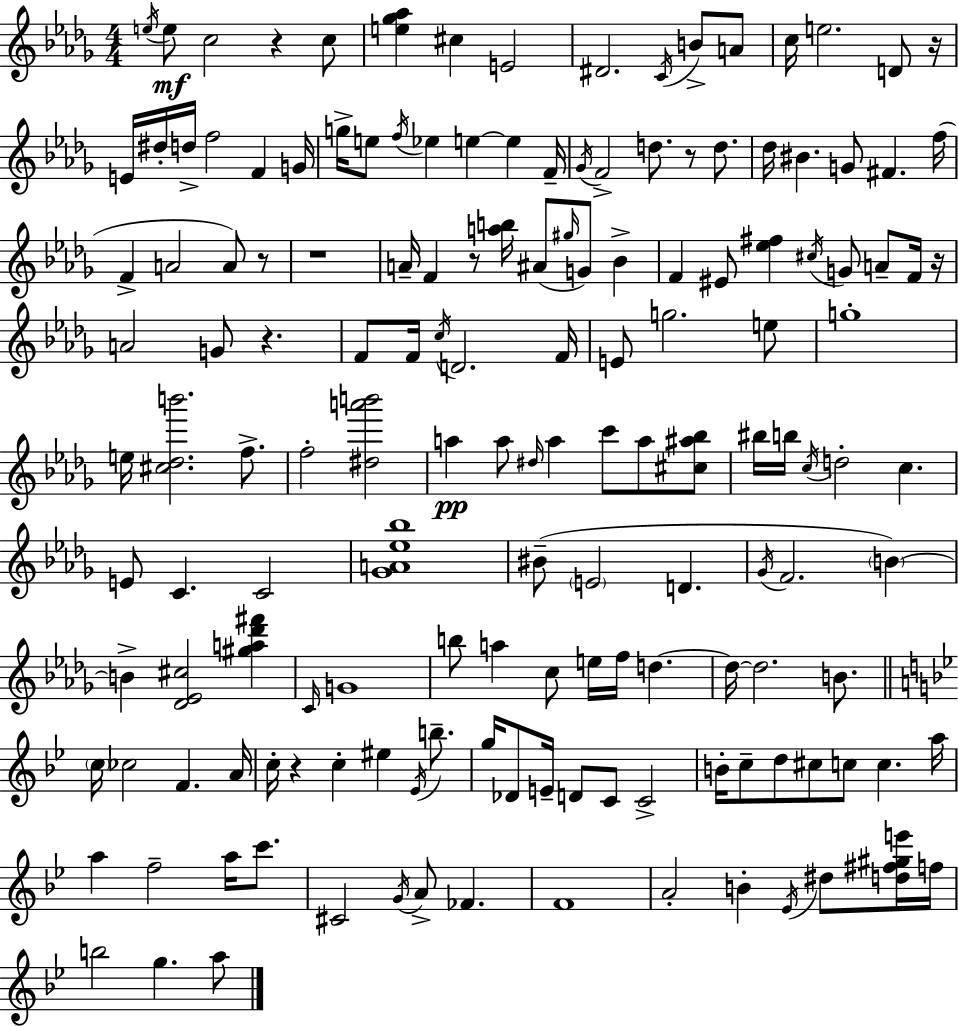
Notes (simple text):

{E5/s} E5/e C5/h R/q C5/e [E5,Gb5,Ab5]/q C#5/q E4/h D#4/h. {C4/s} B4/e A4/e C5/s E5/h. D4/e R/s E4/s D#5/s D5/s F5/h F4/q G4/s G5/s E5/e {F5/s} Eb5/q E5/q E5/q F4/s {Gb4/s} F4/h D5/e. R/e D5/e. Db5/s B#4/q. G4/e F#4/q. F5/s F4/q A4/h A4/e R/e R/w A4/s F4/q R/e [A5,B5]/s A#4/e {G#5/s} G4/e Bb4/q F4/q E#4/e [Eb5,F#5]/q {C#5/s} G4/e A4/e F4/s R/s A4/h G4/e R/q. F4/e F4/s {C5/s} D4/h. F4/s E4/e G5/h. E5/e G5/w E5/s [C#5,Db5,B6]/h. F5/e. F5/h [D#5,A6,B6]/h A5/q A5/e {D#5/s} A5/q C6/e A5/e [C#5,A#5,Bb5]/e B#5/s B5/s {C5/s} D5/h C5/q. E4/e C4/q. C4/h [Gb4,A4,Eb5,Bb5]/w B#4/e E4/h D4/q. {Gb4/s} F4/h. B4/q B4/q [Db4,Eb4,C#5]/h [G#5,A5,Db6,F#6]/q {C4/s} G4/w B5/e A5/q C5/e E5/s F5/s D5/q. D5/s D5/h. B4/e. C5/s Cb5/h F4/q. A4/s C5/s R/q C5/q E#5/q {Eb4/s} B5/e. G5/s Db4/e E4/s D4/e C4/e C4/h B4/s C5/e D5/e C#5/e C5/e C5/q. A5/s A5/q F5/h A5/s C6/e. C#4/h {G4/s} A4/e Fb4/q. F4/w A4/h B4/q {Eb4/s} D#5/e [D5,F#5,G#5,E6]/s F5/s B5/h G5/q. A5/e